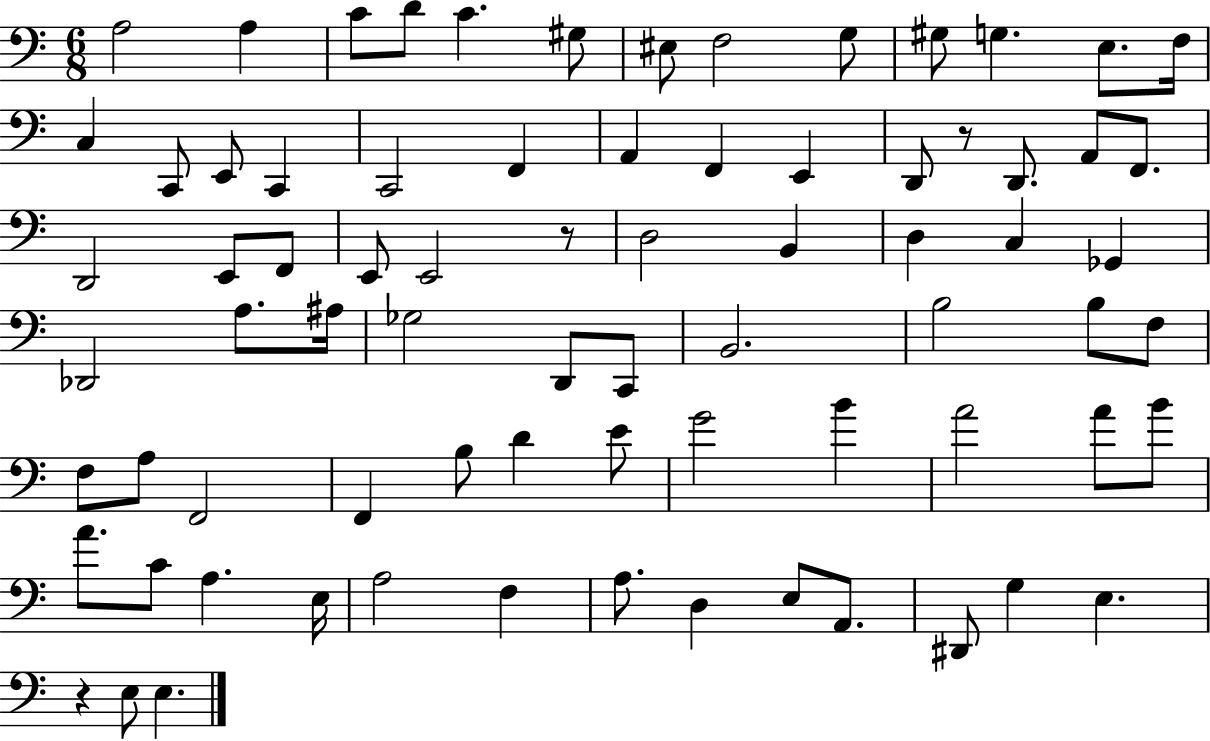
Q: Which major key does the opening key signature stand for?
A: C major